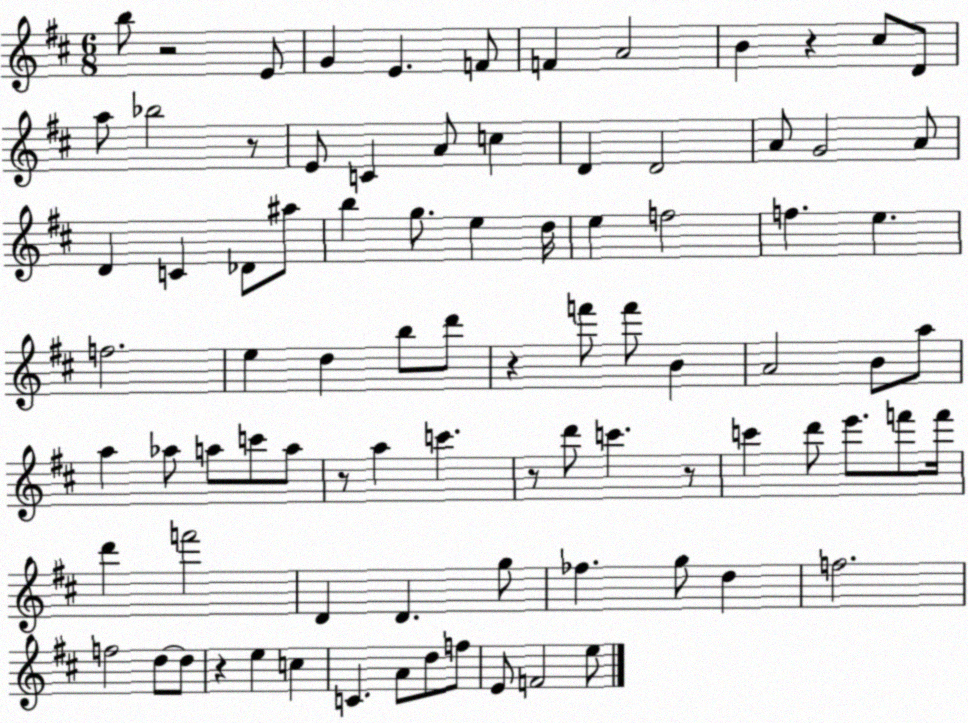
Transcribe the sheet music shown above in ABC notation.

X:1
T:
M:6/8
L:1/8
K:D
b z4 E | G2 E3 =F | =F2 A4 | B2 z2 c D |
a _b4 z | E =C2 A =c2 | D2 D4 | A G4 A |
D2 =C2 _D ^a | b2 g3/2 e2 d/2 | e2 =f4 | =f3 e3 |
=f6 | e2 d2 b d' | z2 =f' =f' B2 | A4 B a |
a2 _a =a =c' =a | z a2 =c'3 | z d' =c'3 z | =c'2 d' e'3/2 =f' =f'/2 |
d'2 =f'4 | D2 D3 g | _f3 g d2 | =f6 |
=f4 d- d | z2 e2 =c2 | =C3 A d =f | E =F4 e |]